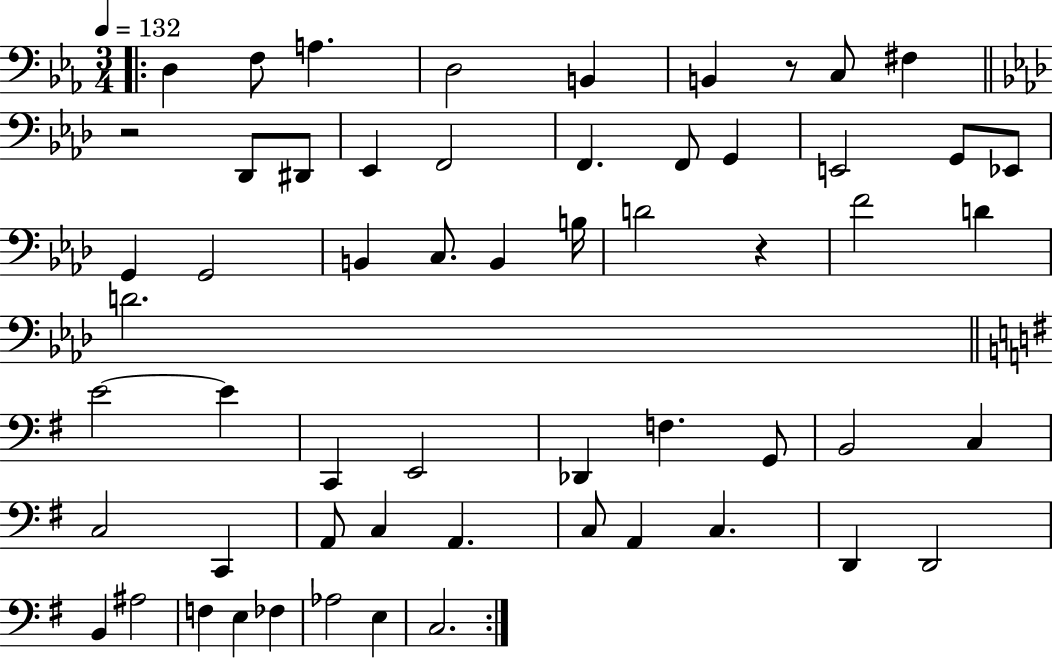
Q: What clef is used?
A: bass